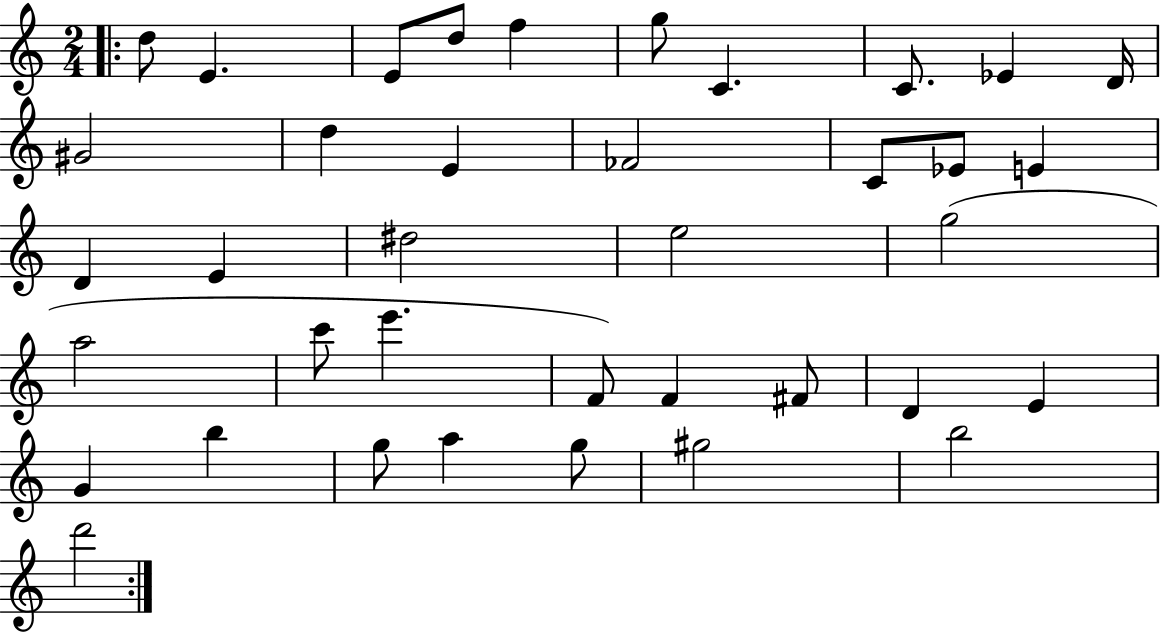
X:1
T:
M:2/4
L:1/8
K:C
|: d E3 | E d f2 | g C3 | C3/2 _E2 D/2 |
^G4 | d2 E2 | _F4 | C _E =E2 |
D2 E2 | ^d4 | e4 | (g4 |
a4 | c' e'3 | F) F2 ^F | D2 E2 |
G2 b2 | g a2 g | ^g4 | b4 |
d'4 :|